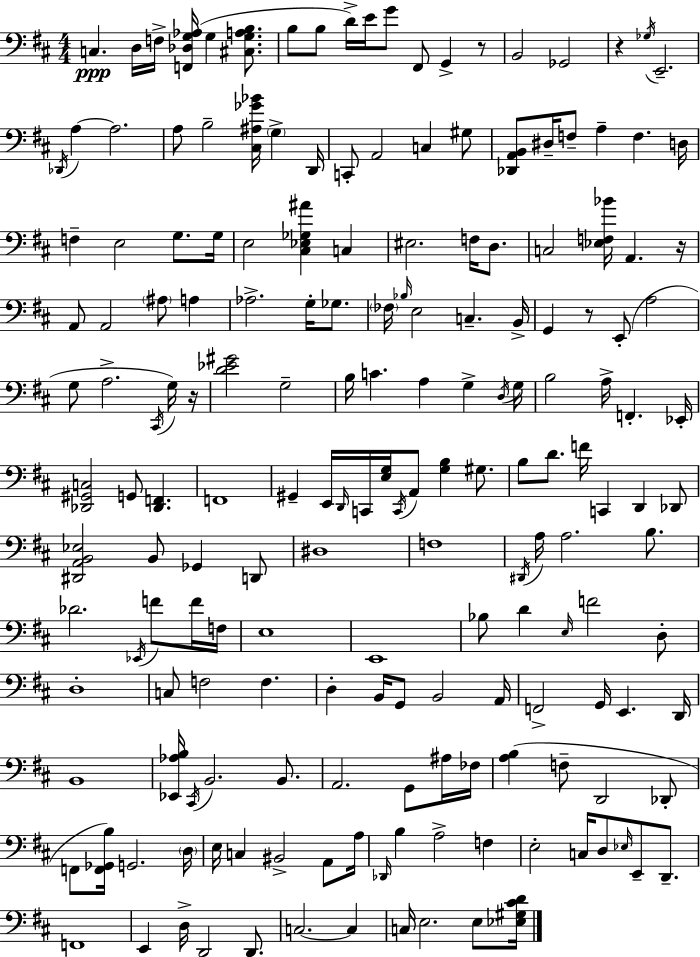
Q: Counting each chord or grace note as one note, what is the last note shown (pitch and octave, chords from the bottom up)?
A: [Eb3,G#3,C#4,D4]